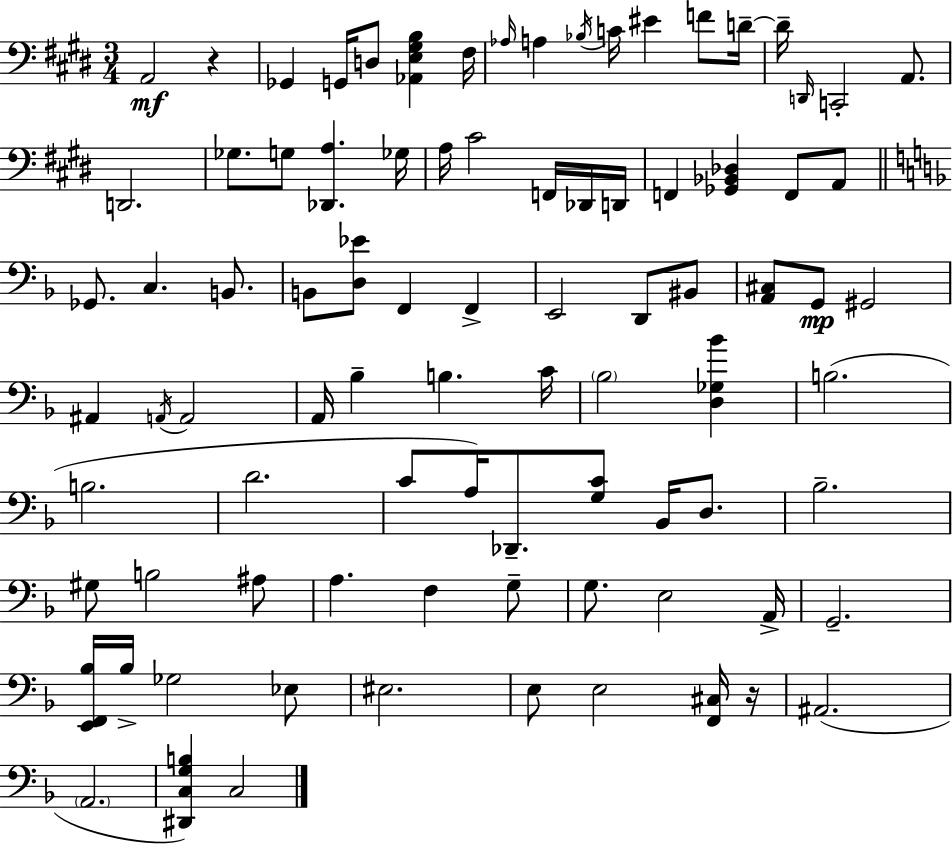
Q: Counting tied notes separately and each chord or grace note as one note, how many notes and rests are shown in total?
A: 87